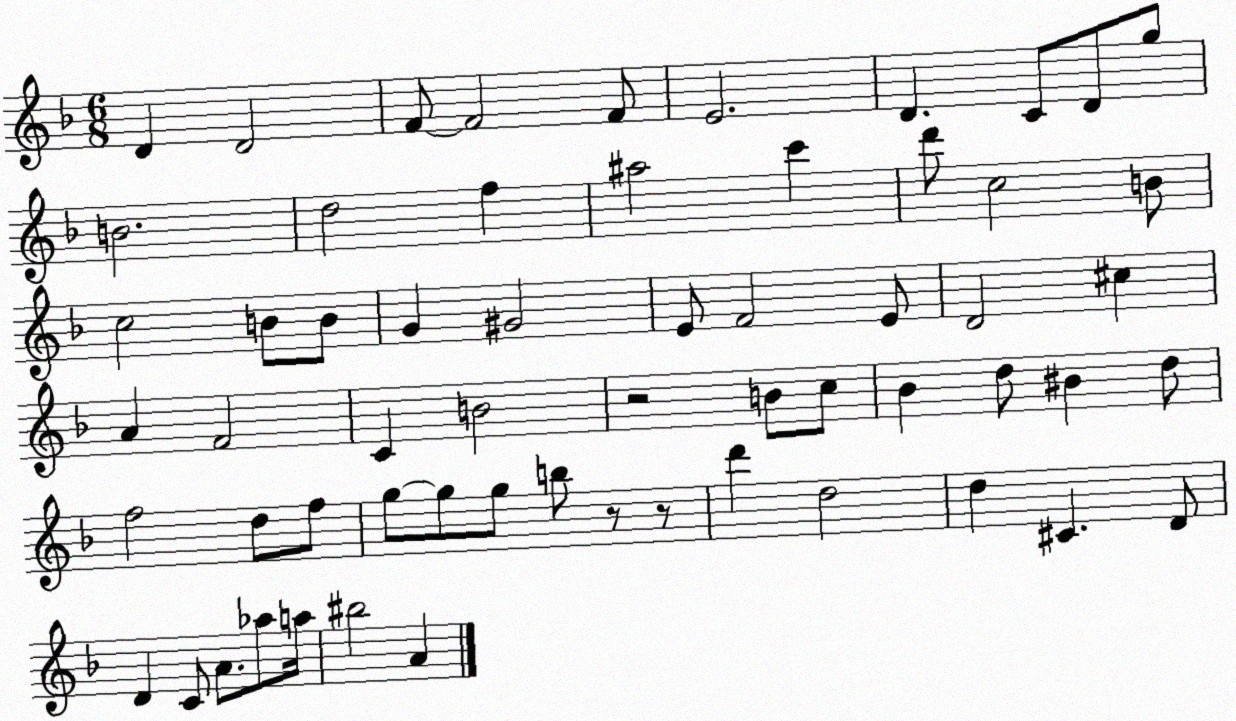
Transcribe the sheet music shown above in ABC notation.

X:1
T:
M:6/8
L:1/8
K:F
D2 D4 | F- F4 F | E6 | D3 C D g |
=B6 | d4 f2 | ^a4 c'2 | d' c4 =B |
c4 =B =B | G2 ^G4 | E F4 E | D4 ^c2 |
A2 F4 | C2 =B4 | z4 =B c | B2 d ^B2 d |
f4 d f | g- g g =b z z | d'2 d4 | d2 ^C3 D |
D2 C A3/2 _a =a/2 | ^b4 A2 |]